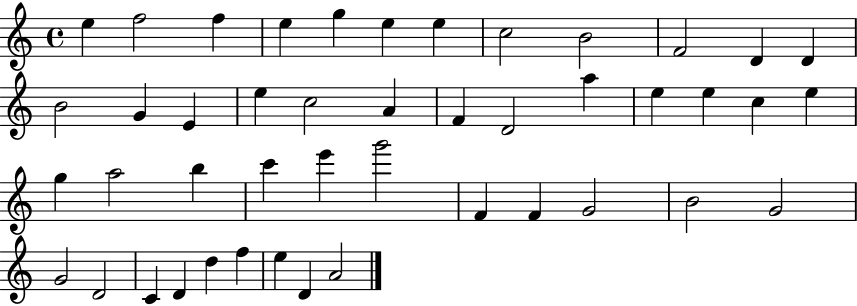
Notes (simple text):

E5/q F5/h F5/q E5/q G5/q E5/q E5/q C5/h B4/h F4/h D4/q D4/q B4/h G4/q E4/q E5/q C5/h A4/q F4/q D4/h A5/q E5/q E5/q C5/q E5/q G5/q A5/h B5/q C6/q E6/q G6/h F4/q F4/q G4/h B4/h G4/h G4/h D4/h C4/q D4/q D5/q F5/q E5/q D4/q A4/h